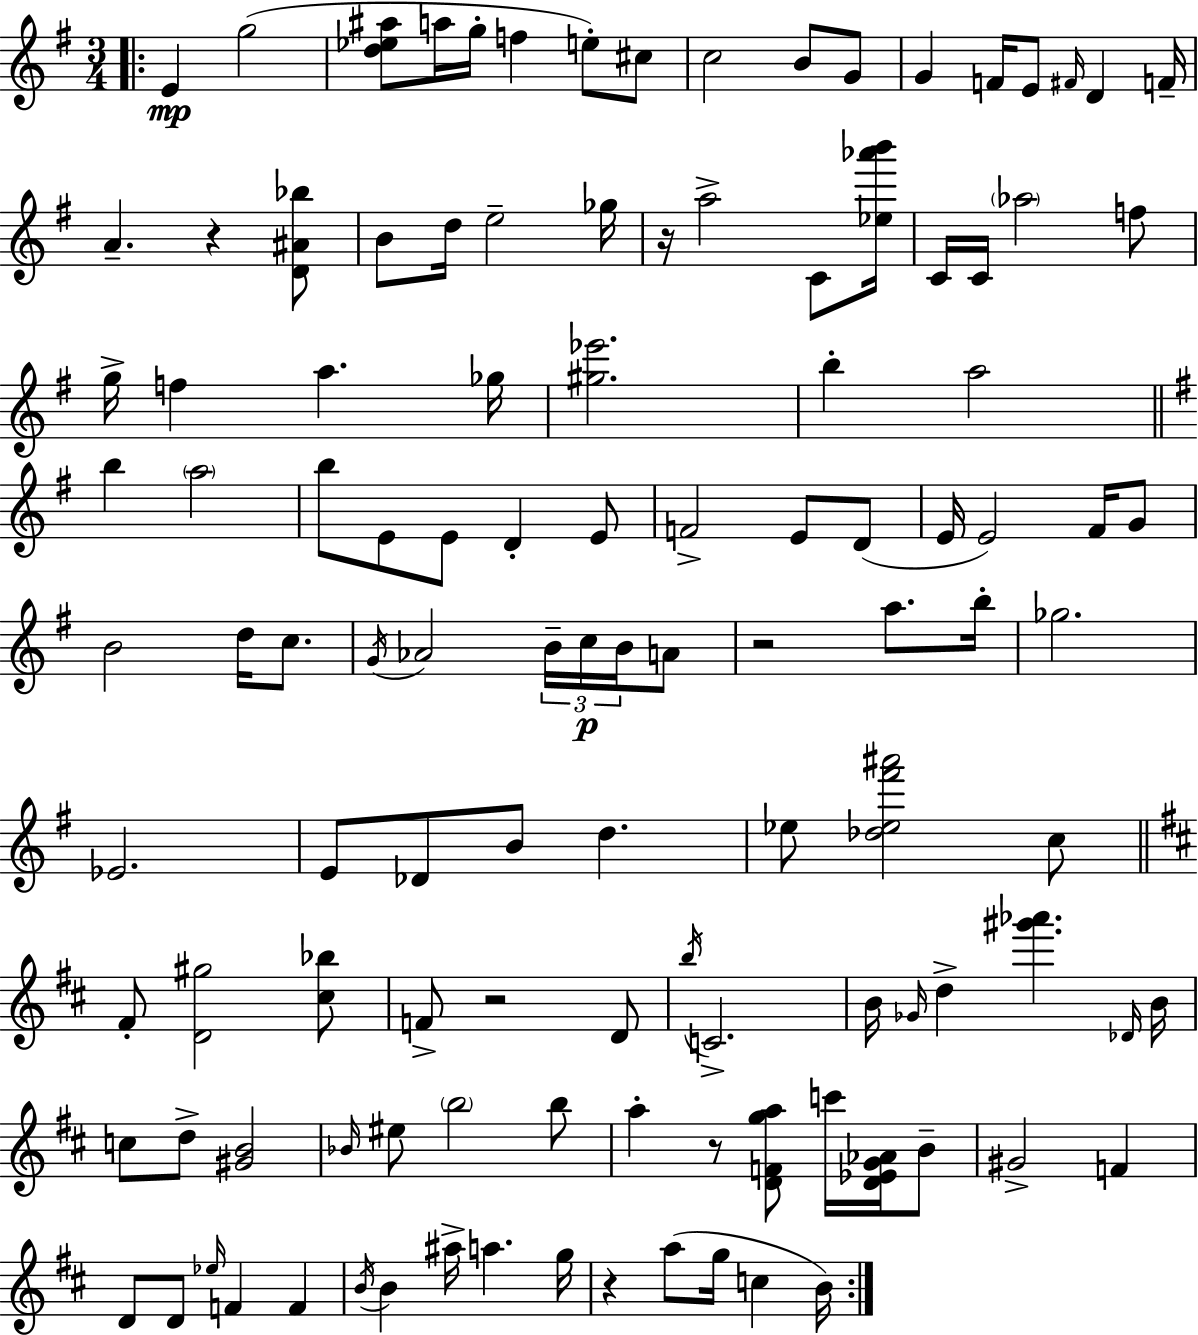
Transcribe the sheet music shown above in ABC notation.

X:1
T:
M:3/4
L:1/8
K:G
|: !mp!E2 (g4 | [d_e^a] =a/2 .g/2 =f2 .=e) ^c | c4 B G | G2 =F/2 E {^F/2} D2 !tenuto!=F/2 |
!tenuto!A3 z2 [D^A_b] | B d/2 !tenuto!e4 _g/2 | z/2 !accent!a4 C [_e_a'b']/2 | C/2 C/2 _a4 =f |
!accent!g/2 =f2 a3 _g/2 | [^g_e']6 | .b2 a4 ||
K:Em
b2 a4 | b E E .D2 E | !accent!=F4 E (D | E/2 E4) F/2 G |
B4 d/2 c3/2 | {/G/2} _A4 (3!tenuto!B/2 !p!c/2 B/2 =A | z4 a3/2 .b/2 | _g6 |
_E6 | E _D B =d3 | _e [_d_ef'^a']4 c ||
K:Bm
.F [D^g]4 [c_b] | !accent!=F z4 D | {/b/2} !accent!=C6 | B/2 {_G/2} !accent!d2 [^g'_a']3 {_D/2} B/2 |
=c !accent!d [^GB]4 | {_B/2} ^e =b4 =b | .a2 z [D=Fga] =c'/2 [D_EG_A]/2 !tenuto!B | !accent!^G4 =F2 |
D D {_e/2} =F2 =F2 | {/B/2} B2 !accent!^a/2 =a3 g/2 | z2 (a g/2 =c2 B/2) :|